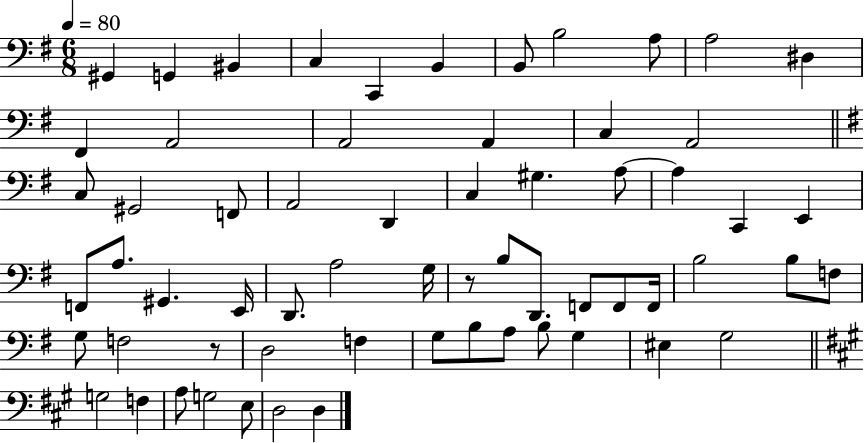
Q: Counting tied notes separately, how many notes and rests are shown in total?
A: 63